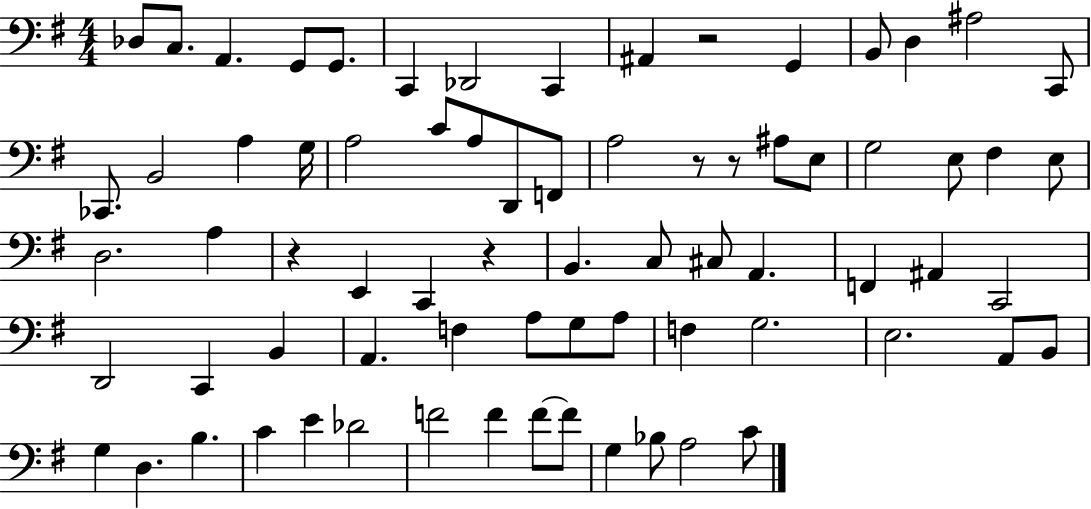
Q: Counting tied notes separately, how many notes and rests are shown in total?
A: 73